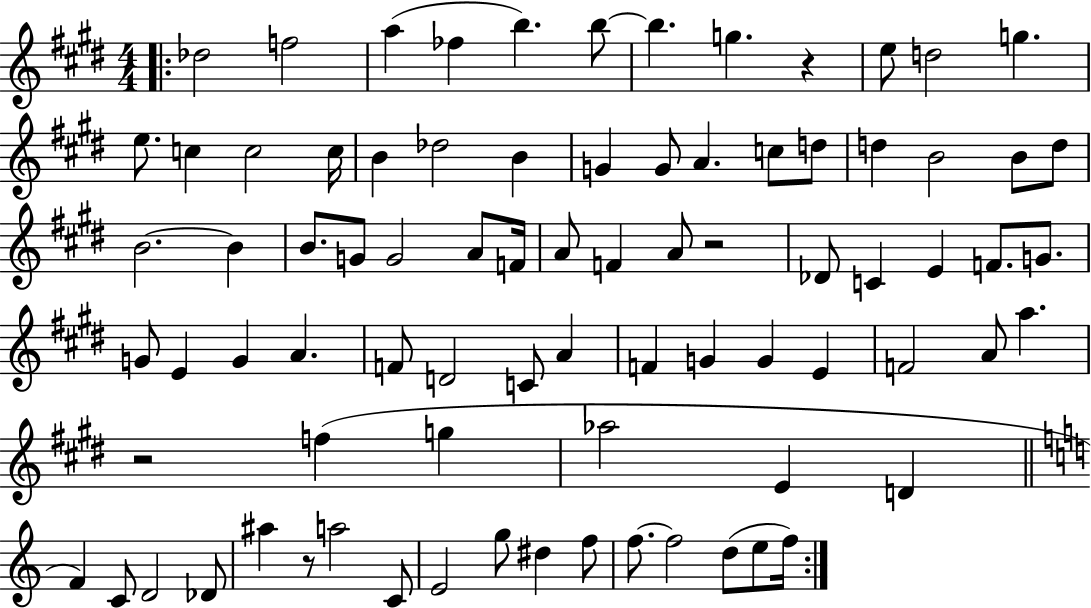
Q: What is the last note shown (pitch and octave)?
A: F5